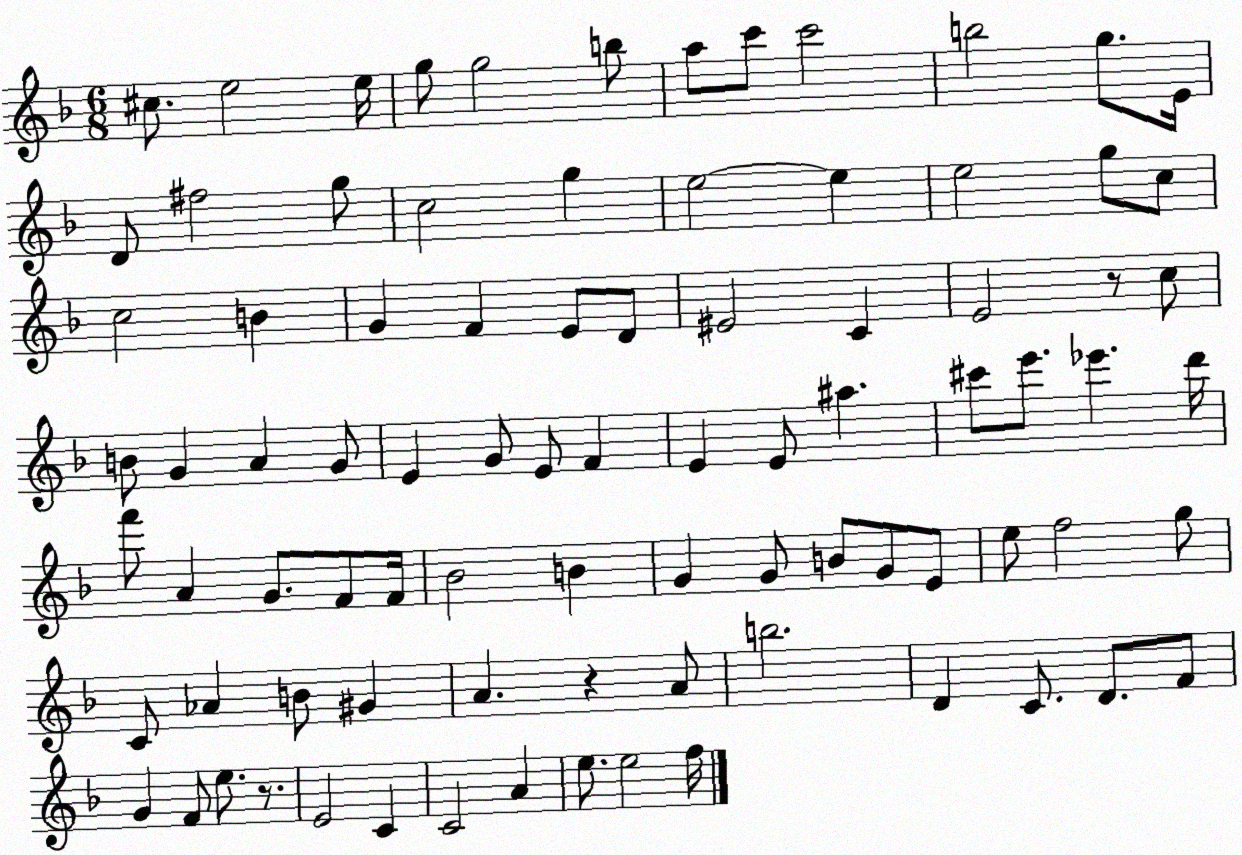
X:1
T:
M:6/8
L:1/8
K:F
^c3/2 e4 e/2 | g g4 =b | a c' c'4 | =b4 g3/2 E/2 |
D ^f4 g | c4 g2 | e4- e2 | e4 g c |
c4 =B2 | G2 F2 E D | ^E4 C2 | E4 z c |
=B G2 A2 G | E2 G E F2 | E2 E ^a3 | ^c' e'3/2 _e'3 d'/2 |
f' A2 G3/2 F F/2 | B4 =B2 | G2 G =B G E | e f4 g |
C _A2 =B ^G2 | A3 z2 A | =b6 | D2 C3/2 D3/2 F |
G2 F e3/2 z3/2 | E4 C2 | C4 A2 | e3/2 e4 f/2 |]